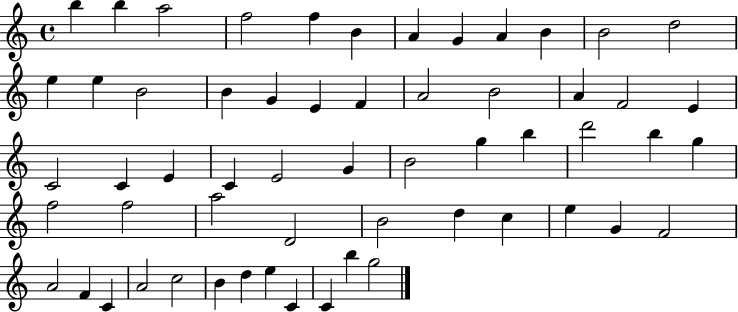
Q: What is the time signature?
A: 4/4